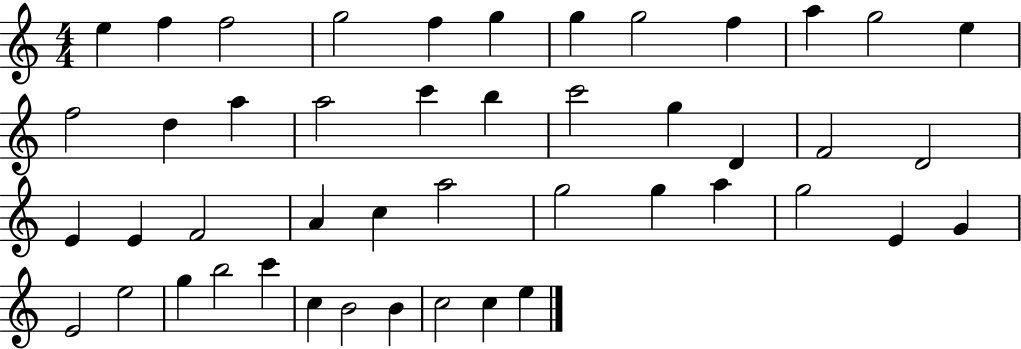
E5/q F5/q F5/h G5/h F5/q G5/q G5/q G5/h F5/q A5/q G5/h E5/q F5/h D5/q A5/q A5/h C6/q B5/q C6/h G5/q D4/q F4/h D4/h E4/q E4/q F4/h A4/q C5/q A5/h G5/h G5/q A5/q G5/h E4/q G4/q E4/h E5/h G5/q B5/h C6/q C5/q B4/h B4/q C5/h C5/q E5/q